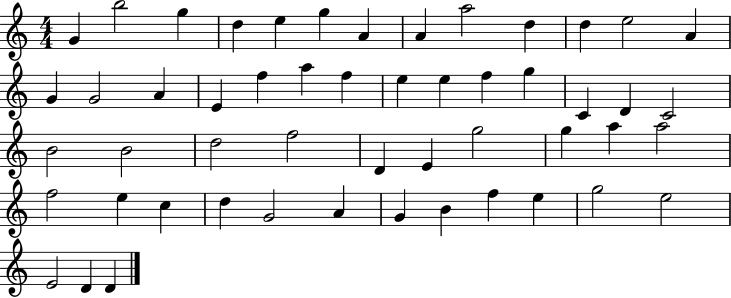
X:1
T:
M:4/4
L:1/8
K:C
G2 b4 g2 | d2 e2 g2 A2 | A2 a4 d2 | d2 e4 A2 |
G2 G4 A2 | E2 f2 a2 f2 | e2 e2 f2 g2 | C2 D2 C4 |
B4 B4 | d4 f4 | D2 E2 g4 | g2 a2 a4 |
f4 e2 c2 | d2 G4 A2 | G2 B2 f2 e2 | g4 e4 |
E4 D2 D2 |]